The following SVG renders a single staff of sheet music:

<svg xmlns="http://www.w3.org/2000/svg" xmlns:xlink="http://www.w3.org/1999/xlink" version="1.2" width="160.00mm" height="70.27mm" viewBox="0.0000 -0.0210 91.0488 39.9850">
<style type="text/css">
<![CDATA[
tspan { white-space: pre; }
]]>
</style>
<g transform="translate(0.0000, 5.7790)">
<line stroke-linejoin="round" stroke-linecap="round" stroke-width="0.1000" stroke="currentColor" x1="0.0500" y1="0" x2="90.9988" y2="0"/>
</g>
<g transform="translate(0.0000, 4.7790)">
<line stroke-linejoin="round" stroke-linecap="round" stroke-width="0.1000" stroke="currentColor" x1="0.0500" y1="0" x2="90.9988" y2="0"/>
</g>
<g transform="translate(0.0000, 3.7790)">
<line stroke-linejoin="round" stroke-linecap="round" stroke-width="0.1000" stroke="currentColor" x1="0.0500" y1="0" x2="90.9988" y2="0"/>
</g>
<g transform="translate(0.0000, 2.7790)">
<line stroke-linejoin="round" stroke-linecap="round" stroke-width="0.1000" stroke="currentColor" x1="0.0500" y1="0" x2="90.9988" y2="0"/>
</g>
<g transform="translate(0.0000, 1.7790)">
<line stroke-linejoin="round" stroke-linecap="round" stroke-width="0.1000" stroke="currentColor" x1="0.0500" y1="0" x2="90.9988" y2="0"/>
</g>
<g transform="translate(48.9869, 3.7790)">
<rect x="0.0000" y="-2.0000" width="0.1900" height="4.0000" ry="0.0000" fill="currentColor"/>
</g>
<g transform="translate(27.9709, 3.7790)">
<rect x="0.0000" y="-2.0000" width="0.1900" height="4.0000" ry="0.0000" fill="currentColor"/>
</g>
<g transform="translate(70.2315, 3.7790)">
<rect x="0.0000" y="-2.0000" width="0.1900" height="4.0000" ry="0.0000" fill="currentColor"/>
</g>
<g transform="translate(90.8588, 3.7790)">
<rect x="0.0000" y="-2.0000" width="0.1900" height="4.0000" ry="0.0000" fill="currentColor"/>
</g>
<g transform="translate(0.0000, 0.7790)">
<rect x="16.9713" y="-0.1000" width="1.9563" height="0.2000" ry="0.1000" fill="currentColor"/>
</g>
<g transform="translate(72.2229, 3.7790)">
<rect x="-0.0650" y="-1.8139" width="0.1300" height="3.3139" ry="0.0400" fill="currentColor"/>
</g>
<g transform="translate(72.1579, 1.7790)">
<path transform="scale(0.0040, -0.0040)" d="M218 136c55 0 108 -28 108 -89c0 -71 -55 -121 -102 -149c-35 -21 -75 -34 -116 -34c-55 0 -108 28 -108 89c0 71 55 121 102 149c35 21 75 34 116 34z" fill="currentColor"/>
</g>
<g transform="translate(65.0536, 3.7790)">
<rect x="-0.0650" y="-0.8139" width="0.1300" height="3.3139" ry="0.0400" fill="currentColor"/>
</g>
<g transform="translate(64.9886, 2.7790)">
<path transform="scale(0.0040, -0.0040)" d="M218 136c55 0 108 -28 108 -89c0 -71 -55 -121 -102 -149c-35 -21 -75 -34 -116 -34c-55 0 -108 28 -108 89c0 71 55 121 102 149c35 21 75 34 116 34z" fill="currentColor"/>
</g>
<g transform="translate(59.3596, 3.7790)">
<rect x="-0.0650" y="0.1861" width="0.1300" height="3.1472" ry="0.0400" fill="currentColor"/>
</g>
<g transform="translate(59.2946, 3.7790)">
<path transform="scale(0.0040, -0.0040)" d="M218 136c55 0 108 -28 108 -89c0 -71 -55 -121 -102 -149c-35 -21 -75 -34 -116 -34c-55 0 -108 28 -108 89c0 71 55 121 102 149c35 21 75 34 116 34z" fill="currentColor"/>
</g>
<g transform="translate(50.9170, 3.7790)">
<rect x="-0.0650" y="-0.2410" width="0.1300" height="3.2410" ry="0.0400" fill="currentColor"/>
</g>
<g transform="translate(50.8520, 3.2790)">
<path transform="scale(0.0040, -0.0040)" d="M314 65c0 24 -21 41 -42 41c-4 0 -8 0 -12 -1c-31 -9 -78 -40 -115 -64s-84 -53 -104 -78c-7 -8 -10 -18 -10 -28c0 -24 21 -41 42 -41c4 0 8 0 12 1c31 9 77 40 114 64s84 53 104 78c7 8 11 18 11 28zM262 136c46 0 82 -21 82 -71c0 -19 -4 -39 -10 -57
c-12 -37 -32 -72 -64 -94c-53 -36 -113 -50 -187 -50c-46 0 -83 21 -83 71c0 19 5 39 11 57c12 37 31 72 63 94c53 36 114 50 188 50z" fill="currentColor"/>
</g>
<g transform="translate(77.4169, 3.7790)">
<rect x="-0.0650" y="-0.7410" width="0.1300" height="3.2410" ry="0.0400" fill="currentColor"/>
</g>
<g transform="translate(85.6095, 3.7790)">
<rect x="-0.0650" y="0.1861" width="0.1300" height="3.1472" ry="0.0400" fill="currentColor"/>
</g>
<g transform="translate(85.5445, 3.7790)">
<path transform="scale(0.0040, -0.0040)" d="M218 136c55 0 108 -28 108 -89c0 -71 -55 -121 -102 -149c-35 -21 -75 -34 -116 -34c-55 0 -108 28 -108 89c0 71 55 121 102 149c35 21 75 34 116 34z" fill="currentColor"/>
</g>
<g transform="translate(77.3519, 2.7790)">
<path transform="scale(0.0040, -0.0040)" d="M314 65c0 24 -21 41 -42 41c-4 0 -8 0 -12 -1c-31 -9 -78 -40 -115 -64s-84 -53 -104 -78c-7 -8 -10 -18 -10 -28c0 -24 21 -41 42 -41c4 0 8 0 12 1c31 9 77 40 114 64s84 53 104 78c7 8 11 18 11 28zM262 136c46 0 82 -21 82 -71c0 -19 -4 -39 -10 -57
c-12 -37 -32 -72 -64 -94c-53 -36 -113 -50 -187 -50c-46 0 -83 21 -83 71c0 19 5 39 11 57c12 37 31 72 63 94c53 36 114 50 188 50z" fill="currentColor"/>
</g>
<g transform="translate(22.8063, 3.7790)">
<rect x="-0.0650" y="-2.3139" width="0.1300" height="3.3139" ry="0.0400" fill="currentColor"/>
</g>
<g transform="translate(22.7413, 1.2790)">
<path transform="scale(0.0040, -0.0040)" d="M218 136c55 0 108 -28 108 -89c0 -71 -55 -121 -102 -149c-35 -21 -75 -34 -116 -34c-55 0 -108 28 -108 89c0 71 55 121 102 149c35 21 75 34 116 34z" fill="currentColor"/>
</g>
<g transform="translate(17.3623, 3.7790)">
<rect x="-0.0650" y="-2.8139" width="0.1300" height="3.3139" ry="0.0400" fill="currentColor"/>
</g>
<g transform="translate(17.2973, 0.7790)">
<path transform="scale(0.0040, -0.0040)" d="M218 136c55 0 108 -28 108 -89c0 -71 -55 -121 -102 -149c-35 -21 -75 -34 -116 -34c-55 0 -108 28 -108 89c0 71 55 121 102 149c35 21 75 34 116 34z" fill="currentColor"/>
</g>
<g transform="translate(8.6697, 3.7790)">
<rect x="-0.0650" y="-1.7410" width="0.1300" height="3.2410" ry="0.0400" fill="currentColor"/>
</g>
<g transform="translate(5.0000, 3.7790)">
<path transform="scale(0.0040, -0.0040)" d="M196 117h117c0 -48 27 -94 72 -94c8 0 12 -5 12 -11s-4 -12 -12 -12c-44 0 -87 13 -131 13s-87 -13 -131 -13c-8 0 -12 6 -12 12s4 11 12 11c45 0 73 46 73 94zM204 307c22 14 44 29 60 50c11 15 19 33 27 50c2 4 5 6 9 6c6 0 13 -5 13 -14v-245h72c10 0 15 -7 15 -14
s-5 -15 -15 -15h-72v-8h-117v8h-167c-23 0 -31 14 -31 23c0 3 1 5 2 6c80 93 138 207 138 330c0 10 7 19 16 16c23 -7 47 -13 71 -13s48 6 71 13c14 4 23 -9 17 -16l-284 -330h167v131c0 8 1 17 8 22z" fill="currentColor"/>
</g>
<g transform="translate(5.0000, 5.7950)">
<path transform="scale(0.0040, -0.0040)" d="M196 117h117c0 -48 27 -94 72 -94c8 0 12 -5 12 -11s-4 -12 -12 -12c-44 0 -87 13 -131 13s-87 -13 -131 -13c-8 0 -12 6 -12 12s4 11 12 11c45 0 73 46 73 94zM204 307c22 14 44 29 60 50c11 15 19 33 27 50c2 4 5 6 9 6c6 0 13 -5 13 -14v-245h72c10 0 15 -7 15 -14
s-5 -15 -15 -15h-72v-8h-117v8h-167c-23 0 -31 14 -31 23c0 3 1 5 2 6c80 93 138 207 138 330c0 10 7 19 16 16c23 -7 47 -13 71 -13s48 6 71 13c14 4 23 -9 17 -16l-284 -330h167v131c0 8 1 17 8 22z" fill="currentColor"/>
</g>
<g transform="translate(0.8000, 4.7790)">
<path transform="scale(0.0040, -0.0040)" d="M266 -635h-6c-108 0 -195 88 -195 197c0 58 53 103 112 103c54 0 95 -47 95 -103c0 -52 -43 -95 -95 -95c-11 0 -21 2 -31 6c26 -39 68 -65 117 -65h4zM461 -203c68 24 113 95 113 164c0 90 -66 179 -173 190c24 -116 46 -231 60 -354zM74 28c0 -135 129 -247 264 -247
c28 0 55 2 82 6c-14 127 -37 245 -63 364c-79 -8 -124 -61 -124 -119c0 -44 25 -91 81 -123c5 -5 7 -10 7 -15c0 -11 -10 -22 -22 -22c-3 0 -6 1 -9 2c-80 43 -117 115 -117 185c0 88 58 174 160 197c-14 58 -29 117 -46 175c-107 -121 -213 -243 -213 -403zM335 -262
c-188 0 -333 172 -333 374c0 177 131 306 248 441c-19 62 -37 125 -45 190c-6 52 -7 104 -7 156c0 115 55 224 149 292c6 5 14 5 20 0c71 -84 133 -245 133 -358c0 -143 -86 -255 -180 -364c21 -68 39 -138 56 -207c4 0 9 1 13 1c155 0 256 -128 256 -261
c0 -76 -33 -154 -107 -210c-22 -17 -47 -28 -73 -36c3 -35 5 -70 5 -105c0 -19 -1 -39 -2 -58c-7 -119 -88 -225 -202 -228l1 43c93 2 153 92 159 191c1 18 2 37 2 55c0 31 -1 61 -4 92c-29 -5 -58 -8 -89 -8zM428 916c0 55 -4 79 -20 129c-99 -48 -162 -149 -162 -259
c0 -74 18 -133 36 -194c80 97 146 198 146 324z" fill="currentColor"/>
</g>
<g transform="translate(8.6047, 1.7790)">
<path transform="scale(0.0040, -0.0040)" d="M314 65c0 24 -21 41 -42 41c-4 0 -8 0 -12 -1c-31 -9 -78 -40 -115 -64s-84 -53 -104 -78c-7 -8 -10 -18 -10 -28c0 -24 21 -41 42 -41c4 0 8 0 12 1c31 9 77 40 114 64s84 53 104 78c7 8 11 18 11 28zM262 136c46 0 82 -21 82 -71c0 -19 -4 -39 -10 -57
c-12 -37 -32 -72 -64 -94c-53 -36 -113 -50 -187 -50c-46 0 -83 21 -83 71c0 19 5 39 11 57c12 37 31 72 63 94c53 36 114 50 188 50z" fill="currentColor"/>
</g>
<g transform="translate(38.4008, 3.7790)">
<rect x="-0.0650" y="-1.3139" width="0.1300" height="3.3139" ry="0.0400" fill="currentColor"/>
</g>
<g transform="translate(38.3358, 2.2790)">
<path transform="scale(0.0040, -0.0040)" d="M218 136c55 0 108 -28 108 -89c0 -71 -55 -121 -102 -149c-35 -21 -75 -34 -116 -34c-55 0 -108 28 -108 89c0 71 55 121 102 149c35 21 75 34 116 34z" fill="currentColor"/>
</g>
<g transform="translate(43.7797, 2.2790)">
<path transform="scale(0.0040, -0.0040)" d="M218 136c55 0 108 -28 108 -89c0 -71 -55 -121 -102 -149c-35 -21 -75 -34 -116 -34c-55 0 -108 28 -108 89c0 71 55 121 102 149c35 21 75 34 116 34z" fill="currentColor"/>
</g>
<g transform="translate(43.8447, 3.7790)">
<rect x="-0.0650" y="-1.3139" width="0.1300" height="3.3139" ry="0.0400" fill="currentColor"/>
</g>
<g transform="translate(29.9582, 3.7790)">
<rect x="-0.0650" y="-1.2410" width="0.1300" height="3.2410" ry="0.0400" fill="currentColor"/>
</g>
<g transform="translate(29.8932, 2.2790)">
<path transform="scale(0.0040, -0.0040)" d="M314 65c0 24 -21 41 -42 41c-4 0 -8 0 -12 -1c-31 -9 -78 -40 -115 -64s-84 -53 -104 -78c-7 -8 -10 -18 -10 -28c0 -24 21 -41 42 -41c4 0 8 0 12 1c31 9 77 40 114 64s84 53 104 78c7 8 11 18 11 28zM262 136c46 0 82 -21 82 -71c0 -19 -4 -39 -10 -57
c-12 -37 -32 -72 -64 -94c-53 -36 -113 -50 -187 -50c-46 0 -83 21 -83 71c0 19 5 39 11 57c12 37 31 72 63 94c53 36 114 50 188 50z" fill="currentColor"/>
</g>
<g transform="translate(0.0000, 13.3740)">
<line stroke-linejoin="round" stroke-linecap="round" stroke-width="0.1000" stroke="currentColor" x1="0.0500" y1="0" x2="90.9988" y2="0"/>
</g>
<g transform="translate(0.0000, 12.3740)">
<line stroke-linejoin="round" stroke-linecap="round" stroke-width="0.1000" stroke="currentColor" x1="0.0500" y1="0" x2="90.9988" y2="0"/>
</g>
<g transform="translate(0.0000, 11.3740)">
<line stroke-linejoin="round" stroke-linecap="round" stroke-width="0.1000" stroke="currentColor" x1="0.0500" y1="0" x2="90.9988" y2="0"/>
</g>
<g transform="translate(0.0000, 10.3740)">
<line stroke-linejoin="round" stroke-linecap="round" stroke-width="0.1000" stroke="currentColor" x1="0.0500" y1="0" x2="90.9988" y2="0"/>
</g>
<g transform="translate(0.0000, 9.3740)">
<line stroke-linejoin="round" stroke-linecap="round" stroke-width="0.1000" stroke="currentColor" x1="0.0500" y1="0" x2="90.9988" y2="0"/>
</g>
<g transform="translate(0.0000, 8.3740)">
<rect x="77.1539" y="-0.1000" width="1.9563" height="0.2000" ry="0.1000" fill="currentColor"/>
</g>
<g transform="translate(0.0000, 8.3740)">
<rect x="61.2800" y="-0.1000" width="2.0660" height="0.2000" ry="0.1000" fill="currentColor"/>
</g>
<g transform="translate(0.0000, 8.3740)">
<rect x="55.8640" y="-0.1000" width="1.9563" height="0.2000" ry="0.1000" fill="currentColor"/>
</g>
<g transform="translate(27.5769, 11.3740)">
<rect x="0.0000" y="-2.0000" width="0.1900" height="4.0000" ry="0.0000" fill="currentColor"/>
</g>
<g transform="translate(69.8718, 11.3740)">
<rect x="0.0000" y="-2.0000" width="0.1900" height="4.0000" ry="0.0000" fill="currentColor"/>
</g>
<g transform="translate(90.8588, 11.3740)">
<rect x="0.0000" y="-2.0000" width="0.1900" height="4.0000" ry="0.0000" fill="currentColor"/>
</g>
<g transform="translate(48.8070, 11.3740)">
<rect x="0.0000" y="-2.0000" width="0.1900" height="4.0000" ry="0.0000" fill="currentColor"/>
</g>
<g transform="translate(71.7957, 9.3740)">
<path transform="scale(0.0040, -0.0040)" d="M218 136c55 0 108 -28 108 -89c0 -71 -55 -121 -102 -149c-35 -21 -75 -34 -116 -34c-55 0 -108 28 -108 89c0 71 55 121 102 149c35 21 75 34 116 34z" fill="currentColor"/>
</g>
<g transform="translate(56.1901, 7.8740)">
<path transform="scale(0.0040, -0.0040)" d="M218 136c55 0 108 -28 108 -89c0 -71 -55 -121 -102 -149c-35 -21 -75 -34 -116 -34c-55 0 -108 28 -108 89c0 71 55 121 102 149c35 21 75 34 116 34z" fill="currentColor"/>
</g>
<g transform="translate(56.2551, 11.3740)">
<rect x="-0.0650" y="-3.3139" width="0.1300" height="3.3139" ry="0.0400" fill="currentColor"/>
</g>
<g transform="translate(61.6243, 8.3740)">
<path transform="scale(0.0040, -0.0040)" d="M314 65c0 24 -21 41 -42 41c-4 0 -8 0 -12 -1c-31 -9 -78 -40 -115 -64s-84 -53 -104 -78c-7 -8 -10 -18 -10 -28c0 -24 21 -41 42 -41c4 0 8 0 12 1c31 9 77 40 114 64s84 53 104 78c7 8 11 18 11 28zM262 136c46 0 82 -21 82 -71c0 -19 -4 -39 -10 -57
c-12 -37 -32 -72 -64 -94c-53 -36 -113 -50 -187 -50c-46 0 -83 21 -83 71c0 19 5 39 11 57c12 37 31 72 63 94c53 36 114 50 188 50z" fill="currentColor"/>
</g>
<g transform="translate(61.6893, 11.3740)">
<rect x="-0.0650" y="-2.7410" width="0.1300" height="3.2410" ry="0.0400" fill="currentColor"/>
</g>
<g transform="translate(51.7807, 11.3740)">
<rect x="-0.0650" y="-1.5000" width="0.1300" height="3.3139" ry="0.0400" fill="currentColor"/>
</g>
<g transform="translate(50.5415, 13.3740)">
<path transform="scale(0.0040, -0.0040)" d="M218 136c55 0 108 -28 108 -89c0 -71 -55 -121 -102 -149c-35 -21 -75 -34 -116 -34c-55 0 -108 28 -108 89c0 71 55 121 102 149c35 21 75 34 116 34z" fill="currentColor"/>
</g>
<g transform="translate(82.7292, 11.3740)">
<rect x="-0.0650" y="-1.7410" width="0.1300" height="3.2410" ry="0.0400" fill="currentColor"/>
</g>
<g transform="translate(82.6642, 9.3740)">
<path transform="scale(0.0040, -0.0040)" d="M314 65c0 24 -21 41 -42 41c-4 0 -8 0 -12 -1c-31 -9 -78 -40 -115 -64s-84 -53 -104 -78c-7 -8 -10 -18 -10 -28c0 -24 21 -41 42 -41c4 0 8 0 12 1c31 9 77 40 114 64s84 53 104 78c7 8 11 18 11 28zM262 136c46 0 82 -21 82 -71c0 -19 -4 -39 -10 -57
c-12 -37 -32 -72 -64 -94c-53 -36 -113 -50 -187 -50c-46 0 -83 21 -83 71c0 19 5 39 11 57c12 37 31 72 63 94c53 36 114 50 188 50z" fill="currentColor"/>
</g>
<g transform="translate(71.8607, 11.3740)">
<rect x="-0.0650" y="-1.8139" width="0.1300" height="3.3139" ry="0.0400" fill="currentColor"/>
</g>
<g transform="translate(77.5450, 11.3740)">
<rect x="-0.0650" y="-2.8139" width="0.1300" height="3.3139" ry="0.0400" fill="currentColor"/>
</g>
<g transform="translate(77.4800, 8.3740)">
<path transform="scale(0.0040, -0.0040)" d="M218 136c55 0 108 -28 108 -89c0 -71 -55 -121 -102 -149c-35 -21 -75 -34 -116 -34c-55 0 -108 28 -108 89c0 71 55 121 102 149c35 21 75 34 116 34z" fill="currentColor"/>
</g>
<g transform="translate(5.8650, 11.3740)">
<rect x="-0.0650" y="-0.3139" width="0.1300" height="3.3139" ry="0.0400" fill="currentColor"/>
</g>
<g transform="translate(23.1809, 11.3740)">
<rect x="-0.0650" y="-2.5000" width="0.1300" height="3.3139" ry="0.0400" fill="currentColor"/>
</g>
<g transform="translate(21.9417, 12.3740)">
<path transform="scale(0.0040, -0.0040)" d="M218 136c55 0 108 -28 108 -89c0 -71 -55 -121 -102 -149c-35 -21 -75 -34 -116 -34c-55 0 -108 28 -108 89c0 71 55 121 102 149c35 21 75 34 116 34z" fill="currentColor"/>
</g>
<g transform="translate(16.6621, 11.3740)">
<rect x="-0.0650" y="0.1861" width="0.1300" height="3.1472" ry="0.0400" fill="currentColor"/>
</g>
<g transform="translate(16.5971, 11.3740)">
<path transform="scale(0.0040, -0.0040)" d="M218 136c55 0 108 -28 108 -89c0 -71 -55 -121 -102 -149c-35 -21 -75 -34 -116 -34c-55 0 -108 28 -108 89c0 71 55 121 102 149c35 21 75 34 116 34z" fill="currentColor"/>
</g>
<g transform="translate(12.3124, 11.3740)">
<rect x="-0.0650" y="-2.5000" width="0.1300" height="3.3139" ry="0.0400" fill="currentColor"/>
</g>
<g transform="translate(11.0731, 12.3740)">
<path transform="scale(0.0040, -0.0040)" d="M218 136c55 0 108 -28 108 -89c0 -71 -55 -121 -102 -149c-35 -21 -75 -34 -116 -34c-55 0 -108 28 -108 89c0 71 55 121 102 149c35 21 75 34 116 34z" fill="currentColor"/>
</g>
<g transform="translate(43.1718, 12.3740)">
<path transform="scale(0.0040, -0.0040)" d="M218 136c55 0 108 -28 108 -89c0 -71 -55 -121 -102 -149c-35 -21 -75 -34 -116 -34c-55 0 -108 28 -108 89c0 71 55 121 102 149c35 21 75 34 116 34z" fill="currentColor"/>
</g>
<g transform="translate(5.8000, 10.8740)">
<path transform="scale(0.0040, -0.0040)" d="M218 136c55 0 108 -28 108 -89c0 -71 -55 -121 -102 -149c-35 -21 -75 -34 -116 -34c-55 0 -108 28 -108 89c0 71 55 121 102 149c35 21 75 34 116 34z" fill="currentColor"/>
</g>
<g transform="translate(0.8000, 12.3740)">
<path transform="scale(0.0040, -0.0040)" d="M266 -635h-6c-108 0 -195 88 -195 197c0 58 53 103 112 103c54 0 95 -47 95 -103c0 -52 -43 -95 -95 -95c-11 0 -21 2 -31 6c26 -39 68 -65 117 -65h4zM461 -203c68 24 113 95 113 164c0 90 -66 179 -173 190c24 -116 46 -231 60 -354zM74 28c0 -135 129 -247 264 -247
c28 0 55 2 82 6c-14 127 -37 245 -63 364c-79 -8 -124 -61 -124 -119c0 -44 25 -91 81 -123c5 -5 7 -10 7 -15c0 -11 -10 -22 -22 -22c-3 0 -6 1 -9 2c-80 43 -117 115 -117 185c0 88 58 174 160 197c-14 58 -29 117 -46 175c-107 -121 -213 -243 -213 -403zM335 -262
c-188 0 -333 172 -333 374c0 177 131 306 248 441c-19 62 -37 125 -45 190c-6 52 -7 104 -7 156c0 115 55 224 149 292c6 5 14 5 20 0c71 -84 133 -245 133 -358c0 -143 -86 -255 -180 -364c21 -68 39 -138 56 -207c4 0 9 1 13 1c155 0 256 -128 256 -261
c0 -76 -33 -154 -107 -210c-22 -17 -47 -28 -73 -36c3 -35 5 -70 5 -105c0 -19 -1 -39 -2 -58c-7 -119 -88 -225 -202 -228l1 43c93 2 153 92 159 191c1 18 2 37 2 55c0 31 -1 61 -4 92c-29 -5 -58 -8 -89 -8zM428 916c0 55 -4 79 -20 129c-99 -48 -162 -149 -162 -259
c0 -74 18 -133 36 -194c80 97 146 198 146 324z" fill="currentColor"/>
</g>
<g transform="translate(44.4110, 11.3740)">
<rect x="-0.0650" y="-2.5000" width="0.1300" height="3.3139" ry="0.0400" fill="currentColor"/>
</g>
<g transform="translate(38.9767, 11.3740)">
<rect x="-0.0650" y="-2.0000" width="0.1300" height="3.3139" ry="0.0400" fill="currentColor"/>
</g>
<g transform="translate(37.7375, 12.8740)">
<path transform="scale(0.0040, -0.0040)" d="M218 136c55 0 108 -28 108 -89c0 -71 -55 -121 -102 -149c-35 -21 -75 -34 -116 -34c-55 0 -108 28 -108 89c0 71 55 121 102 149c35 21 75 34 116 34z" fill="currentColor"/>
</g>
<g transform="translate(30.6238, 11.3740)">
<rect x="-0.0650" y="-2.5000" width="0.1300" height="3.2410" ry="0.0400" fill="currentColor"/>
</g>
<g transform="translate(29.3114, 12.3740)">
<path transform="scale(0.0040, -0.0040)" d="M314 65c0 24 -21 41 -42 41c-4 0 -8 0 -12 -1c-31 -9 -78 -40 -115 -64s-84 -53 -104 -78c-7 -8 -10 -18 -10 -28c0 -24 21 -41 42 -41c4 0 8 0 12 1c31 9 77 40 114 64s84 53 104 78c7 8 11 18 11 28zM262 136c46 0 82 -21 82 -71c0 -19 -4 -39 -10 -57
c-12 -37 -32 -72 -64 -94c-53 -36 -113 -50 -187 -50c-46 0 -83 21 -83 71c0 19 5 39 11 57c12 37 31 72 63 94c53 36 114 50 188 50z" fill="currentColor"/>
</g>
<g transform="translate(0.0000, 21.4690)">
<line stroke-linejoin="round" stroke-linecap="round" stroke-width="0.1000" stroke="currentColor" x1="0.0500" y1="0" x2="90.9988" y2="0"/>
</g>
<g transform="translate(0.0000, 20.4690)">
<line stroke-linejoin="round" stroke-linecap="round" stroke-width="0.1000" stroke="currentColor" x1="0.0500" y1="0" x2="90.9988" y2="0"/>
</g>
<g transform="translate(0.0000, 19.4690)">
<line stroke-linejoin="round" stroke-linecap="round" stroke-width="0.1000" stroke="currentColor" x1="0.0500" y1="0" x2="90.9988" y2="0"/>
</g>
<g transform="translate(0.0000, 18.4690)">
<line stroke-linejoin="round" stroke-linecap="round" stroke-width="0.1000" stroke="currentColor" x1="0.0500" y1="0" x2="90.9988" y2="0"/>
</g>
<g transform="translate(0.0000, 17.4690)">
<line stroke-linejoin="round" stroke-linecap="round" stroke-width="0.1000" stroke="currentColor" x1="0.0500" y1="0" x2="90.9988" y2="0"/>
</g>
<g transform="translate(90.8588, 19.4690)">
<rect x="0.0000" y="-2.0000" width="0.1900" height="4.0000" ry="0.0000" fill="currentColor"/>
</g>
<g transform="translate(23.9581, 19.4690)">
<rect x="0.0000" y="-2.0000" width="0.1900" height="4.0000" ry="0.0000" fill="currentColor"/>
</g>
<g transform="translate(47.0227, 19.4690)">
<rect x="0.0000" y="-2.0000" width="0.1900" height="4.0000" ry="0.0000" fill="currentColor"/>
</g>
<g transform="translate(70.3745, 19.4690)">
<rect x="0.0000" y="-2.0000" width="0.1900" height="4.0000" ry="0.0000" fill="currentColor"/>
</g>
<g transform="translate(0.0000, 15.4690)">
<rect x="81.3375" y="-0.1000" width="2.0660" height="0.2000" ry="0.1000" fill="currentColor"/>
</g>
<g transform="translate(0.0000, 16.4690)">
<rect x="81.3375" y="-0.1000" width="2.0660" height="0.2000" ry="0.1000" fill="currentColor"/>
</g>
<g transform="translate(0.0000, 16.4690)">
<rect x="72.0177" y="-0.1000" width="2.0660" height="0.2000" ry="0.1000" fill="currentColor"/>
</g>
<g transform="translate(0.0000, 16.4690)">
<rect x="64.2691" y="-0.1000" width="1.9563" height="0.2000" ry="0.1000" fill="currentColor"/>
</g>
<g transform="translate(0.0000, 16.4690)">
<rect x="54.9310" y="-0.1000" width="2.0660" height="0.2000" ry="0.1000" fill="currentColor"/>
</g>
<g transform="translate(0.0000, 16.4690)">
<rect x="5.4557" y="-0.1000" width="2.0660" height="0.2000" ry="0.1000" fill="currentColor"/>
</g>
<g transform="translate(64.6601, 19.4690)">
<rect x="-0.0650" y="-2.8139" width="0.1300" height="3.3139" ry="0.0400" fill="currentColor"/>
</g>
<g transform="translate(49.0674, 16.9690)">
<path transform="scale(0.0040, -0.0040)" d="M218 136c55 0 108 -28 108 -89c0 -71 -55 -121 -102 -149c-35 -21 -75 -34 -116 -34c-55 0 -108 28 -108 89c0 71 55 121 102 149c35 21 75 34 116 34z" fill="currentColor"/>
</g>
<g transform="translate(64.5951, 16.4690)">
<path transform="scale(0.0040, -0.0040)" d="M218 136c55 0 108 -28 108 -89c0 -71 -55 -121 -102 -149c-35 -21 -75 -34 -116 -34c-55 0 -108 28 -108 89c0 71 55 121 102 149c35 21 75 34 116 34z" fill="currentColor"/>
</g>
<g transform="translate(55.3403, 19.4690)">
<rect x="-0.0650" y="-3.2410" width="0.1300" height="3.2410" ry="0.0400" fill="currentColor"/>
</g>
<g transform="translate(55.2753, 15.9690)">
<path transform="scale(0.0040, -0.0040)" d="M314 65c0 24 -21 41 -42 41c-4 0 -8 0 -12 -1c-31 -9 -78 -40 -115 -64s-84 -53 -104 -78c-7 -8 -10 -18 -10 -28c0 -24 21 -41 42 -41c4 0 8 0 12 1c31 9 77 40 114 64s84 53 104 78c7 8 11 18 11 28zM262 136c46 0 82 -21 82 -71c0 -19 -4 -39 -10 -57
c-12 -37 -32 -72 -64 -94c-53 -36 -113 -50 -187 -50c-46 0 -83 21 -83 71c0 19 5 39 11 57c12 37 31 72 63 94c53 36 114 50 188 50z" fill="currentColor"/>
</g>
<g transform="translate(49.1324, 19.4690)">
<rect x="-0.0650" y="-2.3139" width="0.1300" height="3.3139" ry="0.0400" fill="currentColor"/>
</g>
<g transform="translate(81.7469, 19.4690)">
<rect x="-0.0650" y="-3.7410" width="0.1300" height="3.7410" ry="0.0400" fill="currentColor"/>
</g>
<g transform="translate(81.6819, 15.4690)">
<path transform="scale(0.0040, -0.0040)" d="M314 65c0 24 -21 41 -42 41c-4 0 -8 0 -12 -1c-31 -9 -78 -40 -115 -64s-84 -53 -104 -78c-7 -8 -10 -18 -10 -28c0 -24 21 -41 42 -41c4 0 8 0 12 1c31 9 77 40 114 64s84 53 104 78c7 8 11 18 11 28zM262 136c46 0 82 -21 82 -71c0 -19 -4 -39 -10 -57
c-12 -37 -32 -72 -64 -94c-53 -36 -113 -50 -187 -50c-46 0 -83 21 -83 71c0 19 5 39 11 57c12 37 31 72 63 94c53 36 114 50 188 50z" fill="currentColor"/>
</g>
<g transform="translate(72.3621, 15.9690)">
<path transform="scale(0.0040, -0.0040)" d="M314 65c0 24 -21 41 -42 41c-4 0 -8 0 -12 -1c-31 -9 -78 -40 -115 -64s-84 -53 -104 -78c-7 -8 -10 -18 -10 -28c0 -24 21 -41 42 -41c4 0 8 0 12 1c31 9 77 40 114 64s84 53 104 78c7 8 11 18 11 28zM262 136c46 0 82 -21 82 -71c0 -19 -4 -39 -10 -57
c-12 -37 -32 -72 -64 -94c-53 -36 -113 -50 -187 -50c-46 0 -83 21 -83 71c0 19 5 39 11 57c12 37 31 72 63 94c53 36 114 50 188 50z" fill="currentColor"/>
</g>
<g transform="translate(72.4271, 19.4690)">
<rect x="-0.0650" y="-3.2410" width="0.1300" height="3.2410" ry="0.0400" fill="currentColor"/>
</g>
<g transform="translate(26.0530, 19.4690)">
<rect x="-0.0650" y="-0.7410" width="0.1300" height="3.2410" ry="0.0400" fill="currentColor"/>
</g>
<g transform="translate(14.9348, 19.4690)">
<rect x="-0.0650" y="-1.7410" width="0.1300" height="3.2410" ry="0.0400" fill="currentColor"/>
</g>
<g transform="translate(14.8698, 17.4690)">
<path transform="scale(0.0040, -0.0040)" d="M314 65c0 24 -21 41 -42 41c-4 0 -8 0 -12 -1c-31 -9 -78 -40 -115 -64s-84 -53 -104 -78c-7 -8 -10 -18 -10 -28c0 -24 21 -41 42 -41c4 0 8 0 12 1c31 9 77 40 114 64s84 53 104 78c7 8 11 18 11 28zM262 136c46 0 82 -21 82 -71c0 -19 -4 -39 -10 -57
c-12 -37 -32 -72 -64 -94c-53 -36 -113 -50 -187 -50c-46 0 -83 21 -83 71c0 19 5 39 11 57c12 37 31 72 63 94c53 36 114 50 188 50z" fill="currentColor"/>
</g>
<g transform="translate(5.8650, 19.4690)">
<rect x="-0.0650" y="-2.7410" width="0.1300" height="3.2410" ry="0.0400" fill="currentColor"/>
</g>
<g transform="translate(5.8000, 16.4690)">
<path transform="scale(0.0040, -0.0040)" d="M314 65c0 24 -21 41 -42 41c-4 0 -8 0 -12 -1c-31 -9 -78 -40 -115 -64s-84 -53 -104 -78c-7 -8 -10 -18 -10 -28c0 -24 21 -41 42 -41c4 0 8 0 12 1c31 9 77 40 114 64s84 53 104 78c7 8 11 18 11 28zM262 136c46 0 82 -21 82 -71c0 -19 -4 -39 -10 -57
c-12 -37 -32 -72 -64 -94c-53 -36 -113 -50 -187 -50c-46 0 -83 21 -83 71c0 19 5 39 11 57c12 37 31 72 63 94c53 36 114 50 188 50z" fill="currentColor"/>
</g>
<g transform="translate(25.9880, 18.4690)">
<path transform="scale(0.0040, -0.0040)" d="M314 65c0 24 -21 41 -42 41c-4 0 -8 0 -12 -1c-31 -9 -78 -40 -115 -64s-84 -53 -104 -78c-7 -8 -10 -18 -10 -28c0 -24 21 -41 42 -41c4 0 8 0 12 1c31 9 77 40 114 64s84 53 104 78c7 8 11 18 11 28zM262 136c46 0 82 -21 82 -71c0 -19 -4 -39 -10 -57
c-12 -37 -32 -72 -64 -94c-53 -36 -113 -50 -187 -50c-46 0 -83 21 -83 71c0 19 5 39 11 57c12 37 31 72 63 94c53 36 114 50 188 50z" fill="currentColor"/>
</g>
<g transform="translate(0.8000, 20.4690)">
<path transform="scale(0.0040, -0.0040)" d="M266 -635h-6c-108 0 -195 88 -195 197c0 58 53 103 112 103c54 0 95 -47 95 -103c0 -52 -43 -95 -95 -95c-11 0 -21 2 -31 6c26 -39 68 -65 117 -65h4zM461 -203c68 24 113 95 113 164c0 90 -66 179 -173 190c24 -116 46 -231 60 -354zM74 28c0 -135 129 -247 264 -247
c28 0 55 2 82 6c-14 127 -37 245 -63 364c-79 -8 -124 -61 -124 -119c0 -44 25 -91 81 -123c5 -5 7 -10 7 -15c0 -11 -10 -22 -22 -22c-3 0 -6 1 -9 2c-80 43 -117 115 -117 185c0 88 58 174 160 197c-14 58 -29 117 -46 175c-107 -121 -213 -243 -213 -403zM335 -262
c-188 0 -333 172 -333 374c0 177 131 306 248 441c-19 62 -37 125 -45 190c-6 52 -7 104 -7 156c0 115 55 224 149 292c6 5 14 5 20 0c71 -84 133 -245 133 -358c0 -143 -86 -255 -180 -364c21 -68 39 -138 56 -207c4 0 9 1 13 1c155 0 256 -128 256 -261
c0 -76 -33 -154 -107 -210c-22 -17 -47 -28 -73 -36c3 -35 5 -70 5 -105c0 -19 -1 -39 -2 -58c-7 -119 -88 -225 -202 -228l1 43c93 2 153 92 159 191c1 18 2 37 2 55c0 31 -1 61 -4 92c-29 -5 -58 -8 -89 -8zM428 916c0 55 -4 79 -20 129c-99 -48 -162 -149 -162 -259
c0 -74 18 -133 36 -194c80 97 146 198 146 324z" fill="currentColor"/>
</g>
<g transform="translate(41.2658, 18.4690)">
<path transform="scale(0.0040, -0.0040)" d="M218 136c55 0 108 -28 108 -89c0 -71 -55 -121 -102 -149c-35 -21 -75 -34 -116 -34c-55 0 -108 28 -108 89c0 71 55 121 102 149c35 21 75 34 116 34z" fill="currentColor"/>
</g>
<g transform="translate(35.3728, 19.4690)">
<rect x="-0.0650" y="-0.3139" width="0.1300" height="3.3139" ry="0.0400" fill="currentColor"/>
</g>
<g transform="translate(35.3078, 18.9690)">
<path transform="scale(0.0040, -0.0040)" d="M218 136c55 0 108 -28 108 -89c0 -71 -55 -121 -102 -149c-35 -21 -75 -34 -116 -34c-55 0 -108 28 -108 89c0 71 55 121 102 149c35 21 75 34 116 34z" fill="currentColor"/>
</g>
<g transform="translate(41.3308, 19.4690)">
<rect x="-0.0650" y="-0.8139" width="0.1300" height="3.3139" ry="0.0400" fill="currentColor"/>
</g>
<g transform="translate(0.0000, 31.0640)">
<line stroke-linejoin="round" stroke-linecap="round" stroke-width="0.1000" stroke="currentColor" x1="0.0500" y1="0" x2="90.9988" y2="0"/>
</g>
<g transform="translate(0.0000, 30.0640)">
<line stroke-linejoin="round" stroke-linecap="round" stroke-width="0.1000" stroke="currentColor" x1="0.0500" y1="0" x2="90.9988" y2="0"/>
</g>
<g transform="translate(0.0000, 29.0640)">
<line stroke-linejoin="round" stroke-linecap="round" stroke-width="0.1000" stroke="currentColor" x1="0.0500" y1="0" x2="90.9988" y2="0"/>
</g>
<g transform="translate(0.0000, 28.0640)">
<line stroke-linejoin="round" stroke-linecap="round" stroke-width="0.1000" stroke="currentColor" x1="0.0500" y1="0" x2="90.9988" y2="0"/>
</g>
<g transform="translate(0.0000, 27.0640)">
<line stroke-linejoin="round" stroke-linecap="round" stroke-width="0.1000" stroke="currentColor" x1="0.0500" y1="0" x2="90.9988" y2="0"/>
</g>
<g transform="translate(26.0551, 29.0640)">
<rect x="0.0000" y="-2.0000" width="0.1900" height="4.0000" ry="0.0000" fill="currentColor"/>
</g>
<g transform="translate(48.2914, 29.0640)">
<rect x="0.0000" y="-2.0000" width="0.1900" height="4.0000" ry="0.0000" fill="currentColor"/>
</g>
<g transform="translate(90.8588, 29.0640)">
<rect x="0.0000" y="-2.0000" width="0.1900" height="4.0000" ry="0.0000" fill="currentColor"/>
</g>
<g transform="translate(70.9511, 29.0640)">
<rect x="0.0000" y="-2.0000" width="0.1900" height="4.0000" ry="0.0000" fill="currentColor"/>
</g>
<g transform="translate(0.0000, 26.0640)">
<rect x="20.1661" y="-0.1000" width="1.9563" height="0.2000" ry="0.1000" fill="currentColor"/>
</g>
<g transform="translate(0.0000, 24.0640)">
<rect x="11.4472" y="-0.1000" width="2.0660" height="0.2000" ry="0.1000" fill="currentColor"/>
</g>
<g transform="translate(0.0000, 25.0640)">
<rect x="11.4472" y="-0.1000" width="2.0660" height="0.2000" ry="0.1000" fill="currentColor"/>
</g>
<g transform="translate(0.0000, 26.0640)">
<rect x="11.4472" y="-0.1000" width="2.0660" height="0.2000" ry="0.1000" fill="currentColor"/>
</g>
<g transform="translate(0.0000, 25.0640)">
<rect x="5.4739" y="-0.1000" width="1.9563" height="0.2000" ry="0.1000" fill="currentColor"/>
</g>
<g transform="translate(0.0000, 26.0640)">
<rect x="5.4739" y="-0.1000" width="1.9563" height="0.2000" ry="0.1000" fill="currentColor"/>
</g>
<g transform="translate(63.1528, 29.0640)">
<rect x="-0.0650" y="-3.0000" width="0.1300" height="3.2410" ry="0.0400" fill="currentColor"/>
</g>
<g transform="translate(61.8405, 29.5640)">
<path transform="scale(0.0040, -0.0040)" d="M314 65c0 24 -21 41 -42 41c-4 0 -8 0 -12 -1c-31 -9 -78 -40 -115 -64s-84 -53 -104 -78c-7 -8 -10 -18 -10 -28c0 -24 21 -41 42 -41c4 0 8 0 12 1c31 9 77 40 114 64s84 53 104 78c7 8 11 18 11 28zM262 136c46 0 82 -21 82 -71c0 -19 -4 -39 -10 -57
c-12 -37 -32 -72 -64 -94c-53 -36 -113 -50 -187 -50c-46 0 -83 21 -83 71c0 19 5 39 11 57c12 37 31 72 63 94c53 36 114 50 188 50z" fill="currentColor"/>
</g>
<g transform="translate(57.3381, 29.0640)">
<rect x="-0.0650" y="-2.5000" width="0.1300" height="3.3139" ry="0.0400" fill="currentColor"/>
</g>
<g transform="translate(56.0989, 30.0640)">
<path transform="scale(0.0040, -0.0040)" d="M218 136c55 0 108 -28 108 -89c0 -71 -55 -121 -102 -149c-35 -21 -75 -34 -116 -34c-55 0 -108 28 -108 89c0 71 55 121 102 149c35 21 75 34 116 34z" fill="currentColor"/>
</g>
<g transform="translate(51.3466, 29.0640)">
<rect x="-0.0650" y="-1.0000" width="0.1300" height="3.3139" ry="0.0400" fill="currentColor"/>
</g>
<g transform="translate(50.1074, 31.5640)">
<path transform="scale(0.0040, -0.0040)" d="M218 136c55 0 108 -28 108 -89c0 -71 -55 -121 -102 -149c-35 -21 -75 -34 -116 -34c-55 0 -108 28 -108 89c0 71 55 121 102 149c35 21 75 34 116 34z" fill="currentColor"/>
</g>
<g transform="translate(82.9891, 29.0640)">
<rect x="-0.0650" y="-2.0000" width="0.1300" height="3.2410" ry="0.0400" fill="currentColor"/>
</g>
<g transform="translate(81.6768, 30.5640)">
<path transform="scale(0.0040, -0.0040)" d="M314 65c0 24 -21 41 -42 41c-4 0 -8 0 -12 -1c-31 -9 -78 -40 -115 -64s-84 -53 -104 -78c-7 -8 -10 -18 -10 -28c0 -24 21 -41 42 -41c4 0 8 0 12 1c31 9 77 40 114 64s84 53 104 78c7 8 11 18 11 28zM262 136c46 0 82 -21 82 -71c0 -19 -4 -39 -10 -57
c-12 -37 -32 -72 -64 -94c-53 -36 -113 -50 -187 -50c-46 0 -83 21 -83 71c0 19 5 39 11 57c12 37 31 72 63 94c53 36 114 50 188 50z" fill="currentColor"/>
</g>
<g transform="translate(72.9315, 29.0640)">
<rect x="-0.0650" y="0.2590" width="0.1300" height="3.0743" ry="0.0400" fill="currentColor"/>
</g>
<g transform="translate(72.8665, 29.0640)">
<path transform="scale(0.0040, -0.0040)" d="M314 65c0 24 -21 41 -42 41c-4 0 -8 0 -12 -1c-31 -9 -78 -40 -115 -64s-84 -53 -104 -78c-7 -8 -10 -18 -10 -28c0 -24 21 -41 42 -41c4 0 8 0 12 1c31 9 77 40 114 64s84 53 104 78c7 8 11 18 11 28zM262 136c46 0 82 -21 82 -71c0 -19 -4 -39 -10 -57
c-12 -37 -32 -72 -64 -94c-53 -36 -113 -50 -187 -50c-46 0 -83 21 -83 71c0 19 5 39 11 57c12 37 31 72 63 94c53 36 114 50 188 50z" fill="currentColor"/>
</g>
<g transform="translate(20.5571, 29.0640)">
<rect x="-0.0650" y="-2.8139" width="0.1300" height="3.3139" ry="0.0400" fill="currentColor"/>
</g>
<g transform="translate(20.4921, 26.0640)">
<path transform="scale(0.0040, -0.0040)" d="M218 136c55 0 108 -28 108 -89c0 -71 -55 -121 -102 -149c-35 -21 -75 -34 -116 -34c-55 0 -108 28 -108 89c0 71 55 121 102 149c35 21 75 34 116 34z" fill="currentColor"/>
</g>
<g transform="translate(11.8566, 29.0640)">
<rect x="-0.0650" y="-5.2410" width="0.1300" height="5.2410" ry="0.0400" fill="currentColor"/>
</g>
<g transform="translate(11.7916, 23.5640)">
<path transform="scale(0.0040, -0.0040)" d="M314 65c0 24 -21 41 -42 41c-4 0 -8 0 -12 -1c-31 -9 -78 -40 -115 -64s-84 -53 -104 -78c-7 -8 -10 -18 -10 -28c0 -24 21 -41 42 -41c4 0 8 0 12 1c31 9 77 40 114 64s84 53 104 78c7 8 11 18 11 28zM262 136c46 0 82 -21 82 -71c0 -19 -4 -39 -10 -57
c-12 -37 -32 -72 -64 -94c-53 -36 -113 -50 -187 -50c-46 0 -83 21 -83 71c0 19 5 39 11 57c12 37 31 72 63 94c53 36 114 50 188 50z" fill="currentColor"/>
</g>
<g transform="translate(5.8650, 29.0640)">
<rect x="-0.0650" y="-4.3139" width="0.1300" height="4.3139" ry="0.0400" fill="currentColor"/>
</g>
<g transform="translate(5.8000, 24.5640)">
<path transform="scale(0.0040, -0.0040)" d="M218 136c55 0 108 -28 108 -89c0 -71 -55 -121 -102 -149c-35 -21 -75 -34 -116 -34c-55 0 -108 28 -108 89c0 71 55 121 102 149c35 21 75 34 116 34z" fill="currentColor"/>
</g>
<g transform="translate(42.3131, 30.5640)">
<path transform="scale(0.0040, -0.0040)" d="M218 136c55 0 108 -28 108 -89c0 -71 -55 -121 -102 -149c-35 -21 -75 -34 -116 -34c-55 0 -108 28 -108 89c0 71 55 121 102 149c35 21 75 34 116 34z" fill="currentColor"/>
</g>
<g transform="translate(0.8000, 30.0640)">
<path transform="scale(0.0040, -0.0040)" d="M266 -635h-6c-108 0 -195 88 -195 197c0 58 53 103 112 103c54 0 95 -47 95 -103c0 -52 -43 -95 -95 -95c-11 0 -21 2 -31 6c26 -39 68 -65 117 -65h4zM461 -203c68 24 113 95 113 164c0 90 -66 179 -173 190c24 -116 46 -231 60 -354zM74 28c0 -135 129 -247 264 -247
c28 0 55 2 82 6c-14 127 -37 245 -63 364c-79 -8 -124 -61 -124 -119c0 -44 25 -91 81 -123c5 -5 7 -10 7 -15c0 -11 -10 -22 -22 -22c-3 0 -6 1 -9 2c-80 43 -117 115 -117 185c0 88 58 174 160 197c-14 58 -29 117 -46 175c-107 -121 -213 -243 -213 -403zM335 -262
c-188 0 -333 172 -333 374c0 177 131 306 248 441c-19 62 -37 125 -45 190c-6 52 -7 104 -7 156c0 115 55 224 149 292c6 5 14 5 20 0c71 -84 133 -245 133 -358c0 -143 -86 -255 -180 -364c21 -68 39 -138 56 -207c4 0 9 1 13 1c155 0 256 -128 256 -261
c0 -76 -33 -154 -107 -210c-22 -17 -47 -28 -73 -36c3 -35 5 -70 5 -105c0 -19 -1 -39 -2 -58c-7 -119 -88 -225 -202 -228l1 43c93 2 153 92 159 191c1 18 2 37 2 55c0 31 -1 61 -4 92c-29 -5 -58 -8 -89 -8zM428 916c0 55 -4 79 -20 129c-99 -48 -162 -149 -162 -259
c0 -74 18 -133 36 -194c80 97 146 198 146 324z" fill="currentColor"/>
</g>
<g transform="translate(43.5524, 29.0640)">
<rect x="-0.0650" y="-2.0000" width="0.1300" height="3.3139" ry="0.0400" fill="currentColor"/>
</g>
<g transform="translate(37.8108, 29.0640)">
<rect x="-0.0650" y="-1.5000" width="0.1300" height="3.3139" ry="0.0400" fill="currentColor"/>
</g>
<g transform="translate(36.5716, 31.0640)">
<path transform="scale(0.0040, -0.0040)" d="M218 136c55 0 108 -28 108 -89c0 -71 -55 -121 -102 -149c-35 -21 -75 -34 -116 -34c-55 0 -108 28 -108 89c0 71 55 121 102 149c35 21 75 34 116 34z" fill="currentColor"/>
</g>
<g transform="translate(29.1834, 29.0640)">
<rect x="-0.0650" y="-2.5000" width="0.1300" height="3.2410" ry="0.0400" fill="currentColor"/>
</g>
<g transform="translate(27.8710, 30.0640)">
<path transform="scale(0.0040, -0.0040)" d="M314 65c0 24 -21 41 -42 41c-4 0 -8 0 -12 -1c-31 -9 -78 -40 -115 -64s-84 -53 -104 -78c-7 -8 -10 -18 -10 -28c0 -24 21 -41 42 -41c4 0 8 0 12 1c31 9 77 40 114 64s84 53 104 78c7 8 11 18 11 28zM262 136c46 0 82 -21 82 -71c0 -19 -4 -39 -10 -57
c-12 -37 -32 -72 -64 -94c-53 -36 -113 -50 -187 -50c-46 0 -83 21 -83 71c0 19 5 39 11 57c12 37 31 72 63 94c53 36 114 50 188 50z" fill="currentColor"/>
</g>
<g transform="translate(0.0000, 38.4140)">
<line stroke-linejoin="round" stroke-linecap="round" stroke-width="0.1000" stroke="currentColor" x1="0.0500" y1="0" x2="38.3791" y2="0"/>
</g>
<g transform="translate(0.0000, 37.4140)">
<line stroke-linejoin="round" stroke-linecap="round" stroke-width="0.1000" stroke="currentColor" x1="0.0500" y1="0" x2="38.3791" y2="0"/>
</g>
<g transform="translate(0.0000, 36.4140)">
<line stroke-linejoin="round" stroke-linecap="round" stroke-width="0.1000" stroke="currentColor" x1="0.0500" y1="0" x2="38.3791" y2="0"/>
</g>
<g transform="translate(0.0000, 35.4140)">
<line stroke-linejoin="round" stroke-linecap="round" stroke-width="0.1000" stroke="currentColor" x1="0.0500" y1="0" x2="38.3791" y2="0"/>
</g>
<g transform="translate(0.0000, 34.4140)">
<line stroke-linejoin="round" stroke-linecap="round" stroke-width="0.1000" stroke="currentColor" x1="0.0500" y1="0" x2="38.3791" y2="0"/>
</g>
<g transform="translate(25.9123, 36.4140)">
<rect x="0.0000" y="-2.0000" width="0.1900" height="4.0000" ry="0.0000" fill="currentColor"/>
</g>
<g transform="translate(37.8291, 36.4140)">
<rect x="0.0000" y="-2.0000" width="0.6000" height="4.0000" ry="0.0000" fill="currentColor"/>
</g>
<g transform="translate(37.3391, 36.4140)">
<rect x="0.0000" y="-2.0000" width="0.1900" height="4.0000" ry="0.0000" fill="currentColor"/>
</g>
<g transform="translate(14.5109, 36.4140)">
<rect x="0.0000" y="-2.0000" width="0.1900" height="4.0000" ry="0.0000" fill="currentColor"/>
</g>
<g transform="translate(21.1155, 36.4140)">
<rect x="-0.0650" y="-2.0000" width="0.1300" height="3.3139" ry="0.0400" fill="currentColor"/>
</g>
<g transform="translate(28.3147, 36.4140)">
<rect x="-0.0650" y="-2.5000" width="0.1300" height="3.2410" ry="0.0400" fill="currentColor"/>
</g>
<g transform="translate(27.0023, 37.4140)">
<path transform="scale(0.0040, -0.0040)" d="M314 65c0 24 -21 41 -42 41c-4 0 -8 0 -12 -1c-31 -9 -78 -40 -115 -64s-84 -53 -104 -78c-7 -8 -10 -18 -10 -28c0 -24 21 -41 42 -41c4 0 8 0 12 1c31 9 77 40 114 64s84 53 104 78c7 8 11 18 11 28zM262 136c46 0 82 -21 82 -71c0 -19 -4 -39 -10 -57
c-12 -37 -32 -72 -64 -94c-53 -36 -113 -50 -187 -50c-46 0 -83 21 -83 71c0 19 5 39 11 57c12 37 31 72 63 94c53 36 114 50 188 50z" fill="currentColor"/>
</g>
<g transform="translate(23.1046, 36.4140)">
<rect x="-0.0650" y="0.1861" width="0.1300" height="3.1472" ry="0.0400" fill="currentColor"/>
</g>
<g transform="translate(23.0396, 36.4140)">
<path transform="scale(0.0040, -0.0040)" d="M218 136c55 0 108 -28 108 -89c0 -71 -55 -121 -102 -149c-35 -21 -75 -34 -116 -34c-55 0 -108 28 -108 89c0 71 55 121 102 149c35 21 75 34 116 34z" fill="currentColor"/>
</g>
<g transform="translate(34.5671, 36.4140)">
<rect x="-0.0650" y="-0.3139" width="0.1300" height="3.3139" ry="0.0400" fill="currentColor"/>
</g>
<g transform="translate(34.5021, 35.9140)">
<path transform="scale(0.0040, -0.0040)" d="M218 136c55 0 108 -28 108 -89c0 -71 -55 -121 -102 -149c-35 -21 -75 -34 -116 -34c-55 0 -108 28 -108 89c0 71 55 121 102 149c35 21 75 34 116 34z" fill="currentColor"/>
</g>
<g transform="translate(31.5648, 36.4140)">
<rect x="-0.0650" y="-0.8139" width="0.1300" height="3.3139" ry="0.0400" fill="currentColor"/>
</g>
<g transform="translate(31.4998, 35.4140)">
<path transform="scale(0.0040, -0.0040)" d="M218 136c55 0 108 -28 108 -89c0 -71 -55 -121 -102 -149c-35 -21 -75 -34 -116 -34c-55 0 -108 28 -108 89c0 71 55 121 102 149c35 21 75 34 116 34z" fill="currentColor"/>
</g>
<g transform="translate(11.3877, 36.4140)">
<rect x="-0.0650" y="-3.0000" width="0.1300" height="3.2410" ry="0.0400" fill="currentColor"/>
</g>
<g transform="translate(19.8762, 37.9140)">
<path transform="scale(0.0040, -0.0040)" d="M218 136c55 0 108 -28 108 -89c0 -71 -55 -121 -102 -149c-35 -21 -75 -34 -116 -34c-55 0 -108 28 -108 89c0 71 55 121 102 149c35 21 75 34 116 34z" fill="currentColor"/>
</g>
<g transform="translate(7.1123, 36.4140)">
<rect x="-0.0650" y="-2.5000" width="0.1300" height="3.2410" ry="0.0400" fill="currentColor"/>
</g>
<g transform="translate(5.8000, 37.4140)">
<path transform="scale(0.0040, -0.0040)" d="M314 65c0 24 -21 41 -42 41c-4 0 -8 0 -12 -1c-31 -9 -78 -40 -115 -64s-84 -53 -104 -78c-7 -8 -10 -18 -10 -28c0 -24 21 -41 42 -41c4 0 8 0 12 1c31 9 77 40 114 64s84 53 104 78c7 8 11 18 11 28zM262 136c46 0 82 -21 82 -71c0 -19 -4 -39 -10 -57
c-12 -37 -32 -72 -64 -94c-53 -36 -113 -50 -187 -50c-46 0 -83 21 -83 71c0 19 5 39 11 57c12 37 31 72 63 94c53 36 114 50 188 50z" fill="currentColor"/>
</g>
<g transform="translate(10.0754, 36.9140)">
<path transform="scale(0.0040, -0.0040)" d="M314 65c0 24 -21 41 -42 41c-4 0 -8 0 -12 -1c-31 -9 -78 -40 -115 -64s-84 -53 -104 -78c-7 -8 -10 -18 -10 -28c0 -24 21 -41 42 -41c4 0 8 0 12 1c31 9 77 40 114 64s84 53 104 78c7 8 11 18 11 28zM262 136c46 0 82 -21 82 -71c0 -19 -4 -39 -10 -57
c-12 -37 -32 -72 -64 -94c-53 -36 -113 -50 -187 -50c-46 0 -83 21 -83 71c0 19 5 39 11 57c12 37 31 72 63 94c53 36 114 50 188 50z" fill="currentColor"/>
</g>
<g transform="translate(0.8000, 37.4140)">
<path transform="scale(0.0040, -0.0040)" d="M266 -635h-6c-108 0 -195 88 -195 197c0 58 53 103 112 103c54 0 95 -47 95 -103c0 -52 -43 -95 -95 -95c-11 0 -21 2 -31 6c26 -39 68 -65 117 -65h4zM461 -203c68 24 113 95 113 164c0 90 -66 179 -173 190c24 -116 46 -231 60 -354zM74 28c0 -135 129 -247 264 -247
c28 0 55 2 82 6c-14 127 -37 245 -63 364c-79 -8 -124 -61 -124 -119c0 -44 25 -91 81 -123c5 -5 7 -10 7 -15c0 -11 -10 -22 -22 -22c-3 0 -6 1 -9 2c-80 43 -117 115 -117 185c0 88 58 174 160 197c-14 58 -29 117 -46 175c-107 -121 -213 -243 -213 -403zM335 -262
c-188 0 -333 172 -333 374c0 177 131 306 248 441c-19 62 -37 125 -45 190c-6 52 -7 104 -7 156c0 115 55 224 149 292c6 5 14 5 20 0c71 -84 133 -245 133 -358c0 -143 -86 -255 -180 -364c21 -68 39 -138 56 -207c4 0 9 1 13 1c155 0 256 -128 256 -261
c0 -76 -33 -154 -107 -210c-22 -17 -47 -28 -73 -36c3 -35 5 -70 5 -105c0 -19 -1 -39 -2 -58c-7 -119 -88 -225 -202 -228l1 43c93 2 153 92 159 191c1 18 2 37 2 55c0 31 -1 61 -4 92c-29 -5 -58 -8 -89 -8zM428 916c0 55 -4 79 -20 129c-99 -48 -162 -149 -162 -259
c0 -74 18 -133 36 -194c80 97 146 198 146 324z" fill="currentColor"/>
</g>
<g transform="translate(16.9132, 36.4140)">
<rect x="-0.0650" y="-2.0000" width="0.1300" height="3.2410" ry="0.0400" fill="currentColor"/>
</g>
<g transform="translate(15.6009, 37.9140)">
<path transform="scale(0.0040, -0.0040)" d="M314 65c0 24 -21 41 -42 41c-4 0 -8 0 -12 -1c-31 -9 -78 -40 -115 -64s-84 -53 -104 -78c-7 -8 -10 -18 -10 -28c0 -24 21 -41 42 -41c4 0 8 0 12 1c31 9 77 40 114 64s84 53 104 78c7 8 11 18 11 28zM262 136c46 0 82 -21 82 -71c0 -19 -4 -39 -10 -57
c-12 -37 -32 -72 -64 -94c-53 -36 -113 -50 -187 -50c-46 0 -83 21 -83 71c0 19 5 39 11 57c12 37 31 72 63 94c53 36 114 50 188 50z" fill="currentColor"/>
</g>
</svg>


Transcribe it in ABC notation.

X:1
T:
M:4/4
L:1/8
K:C
f4 a2 g2 | e4 e2 e2 | c4 B2 d2 | f2 d4 B2 |
c2 G2 B2 G2 | G4 F2 G2 | E2 b2 a4 | f2 a2 f4 |
a4 f4 | d4 c2 d2 | g2 b4 a2 | b4 c'4 |
d'2 f'4 a2 | G4 E2 F2 | D2 G2 A4 | B4 F4 |
G4 A4 | F4 F2 B2 | G4 d2 c2 |]